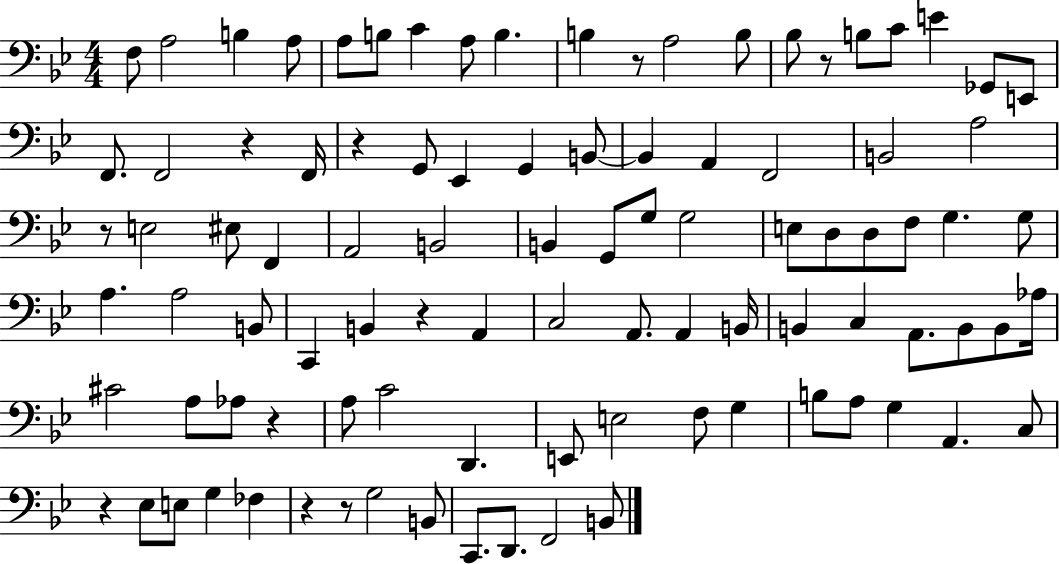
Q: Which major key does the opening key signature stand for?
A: Bb major